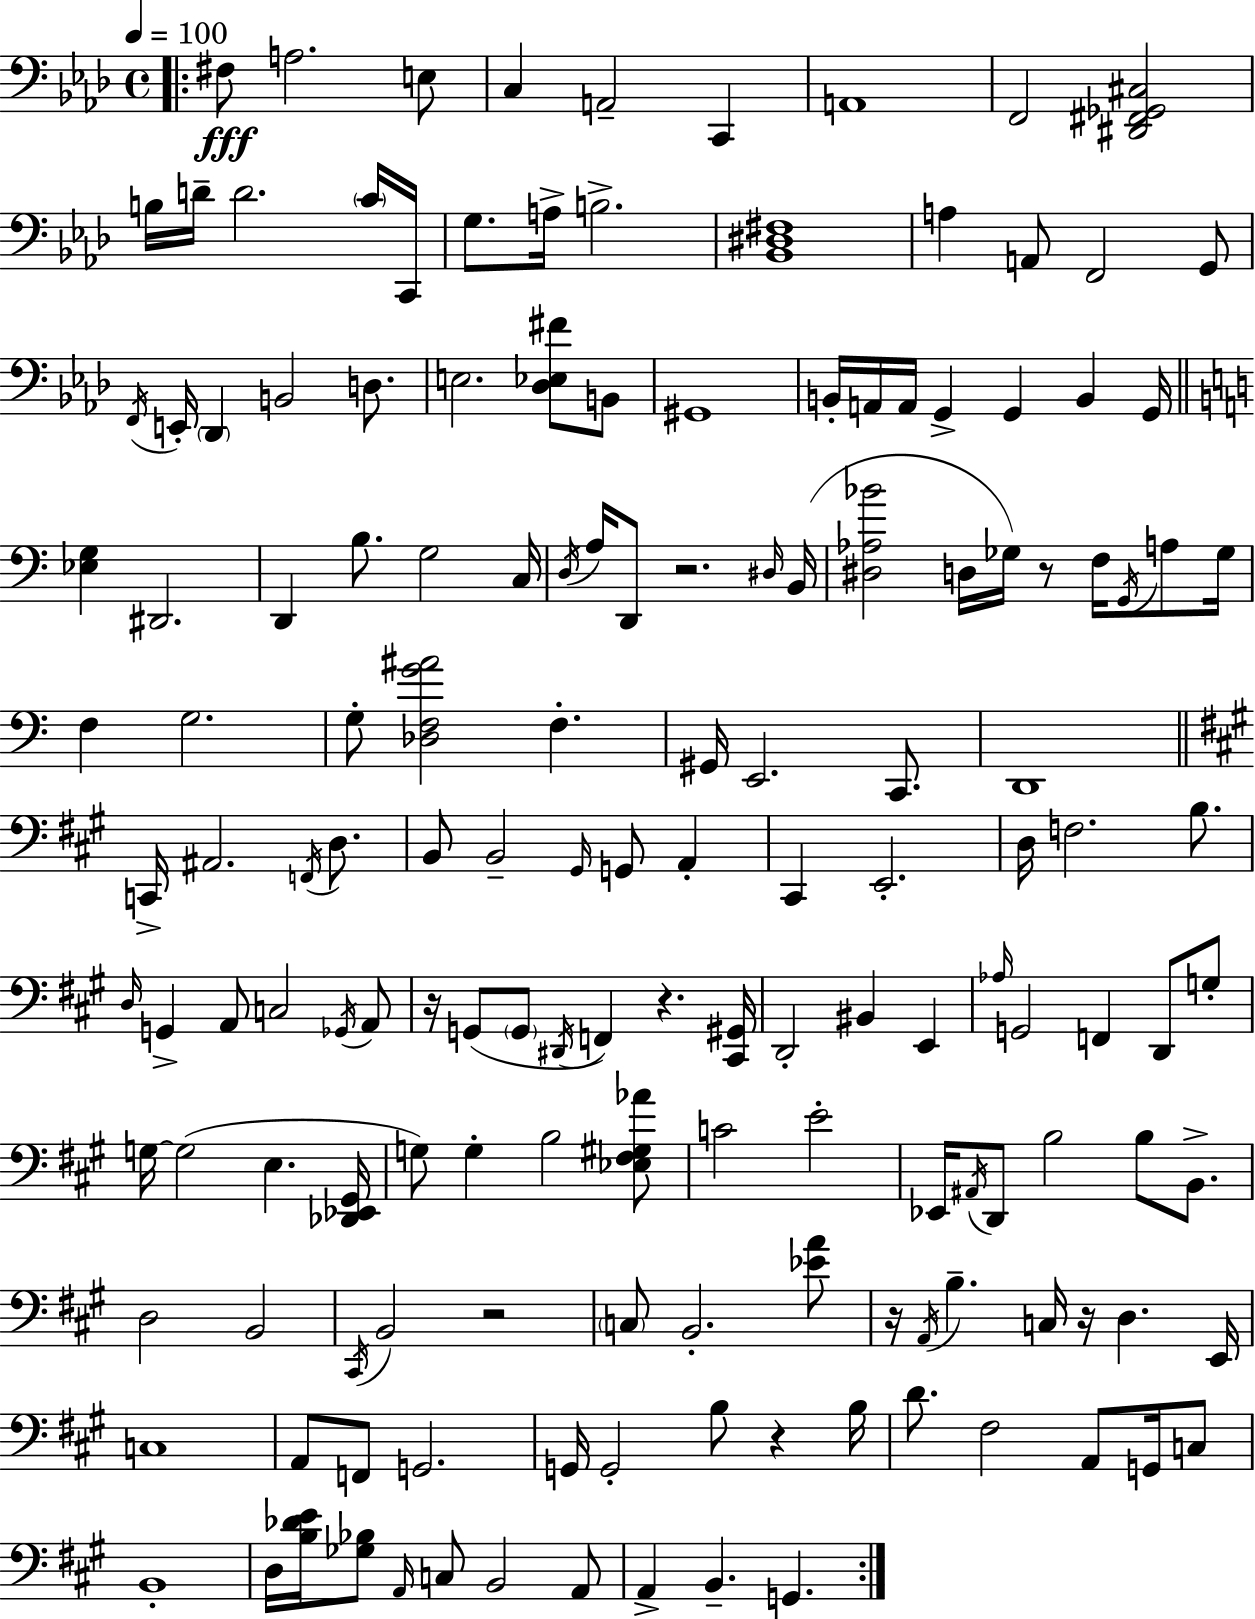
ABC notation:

X:1
T:
M:C
L:1/8
Q:1/4=100
K:Fm clef=bass
|: !fff!^F, =A,6 =E, | C,2 !tenuto!=A,,4 C,,2 | =A,,8 | F,,4 [^D,,^F,,_G,,^C,]4 |
=B,/2 !tenuto!=D/2 =D6 C/2 C,,/2 | G,3/2 !accent!=A,/2 !accent!=B,6 | [B,,^D,^F,]8 | =A,2 =A,, F,,4 G,, |
{/F,,/2} .=E,,/2 D,,2 =B,,4 =D,3/2 | =E,6 [D,_E,^F] =B,, | ^G,,8 | .=B,,/2 =A,,/2 =A,,/2 !accent!G,,2 G,,2 =B,,2 G,,/2 ||
K:C clef=bass
[_E,G,]2 ^D,,6 | D,,2 B,3/2 G,4 C,/2 | {/D,/2} A,/2 D,, z6 {^D,/2} (B,,/2 | [^D,_A,_B]4 =D,/2 _G,/2) z F,/2 {/=G,,/2} =A, _G,/2 |
F,2 G,6 | .G, [_D,F,G^A]4 .F,3 | ^G,,/2 E,,6 C,,3/2 | D,,8 ||
K:A clef=bass
!accent!=C,,/2 ^A,,6 {/=F,,/2} D,3/2 | B,, !tenuto!B,,4 {G,,/2} =G,, .A,,2 | C,,2 .E,,6 | D,/2 =F,6 B,3/2 |
{D,/2} !accent!=G,,2 A,, =C,4 {/_G,,/2} A,, | z/2 (=G,, =G,, {/^D,,/2} =F,,2) z3 [C,,^G,,]/2 | .D,,4 ^B,,2 E,,2 | {_A,/2} =G,,4 =F,,2 D,, .=G, |
=G,/2- (=G,4 E,3 [_D,,_E,,^G,,]/2 | =G,) .=G,2 B,4 [_E,F,^G,_A] | =C4 .E4 | _E,,/2 {/^A,,/2} D,, B,4 B, !accent!B,,3/2 |
D,4 B,,4 | {/C,,/2} B,,4 z4 | =C, .B,,6 [_EA] | z/2 {/A,,/2} !tenuto!B,3 =C,/2 z/2 D,3 E,,/2 |
=C,8 | A,, =F,, =G,,6 | =G,,/2 .=G,,4 B, z2 B,/2 | D3/2 F,4 A,, =G,,/2 =C, |
.B,,8 | D,/2 [B,_DE]/2 [_G,_B,] {A,,/2} =C, =B,,4 A,, | !accent!A,,2 !tenuto!B,,3 =G,,3 :|